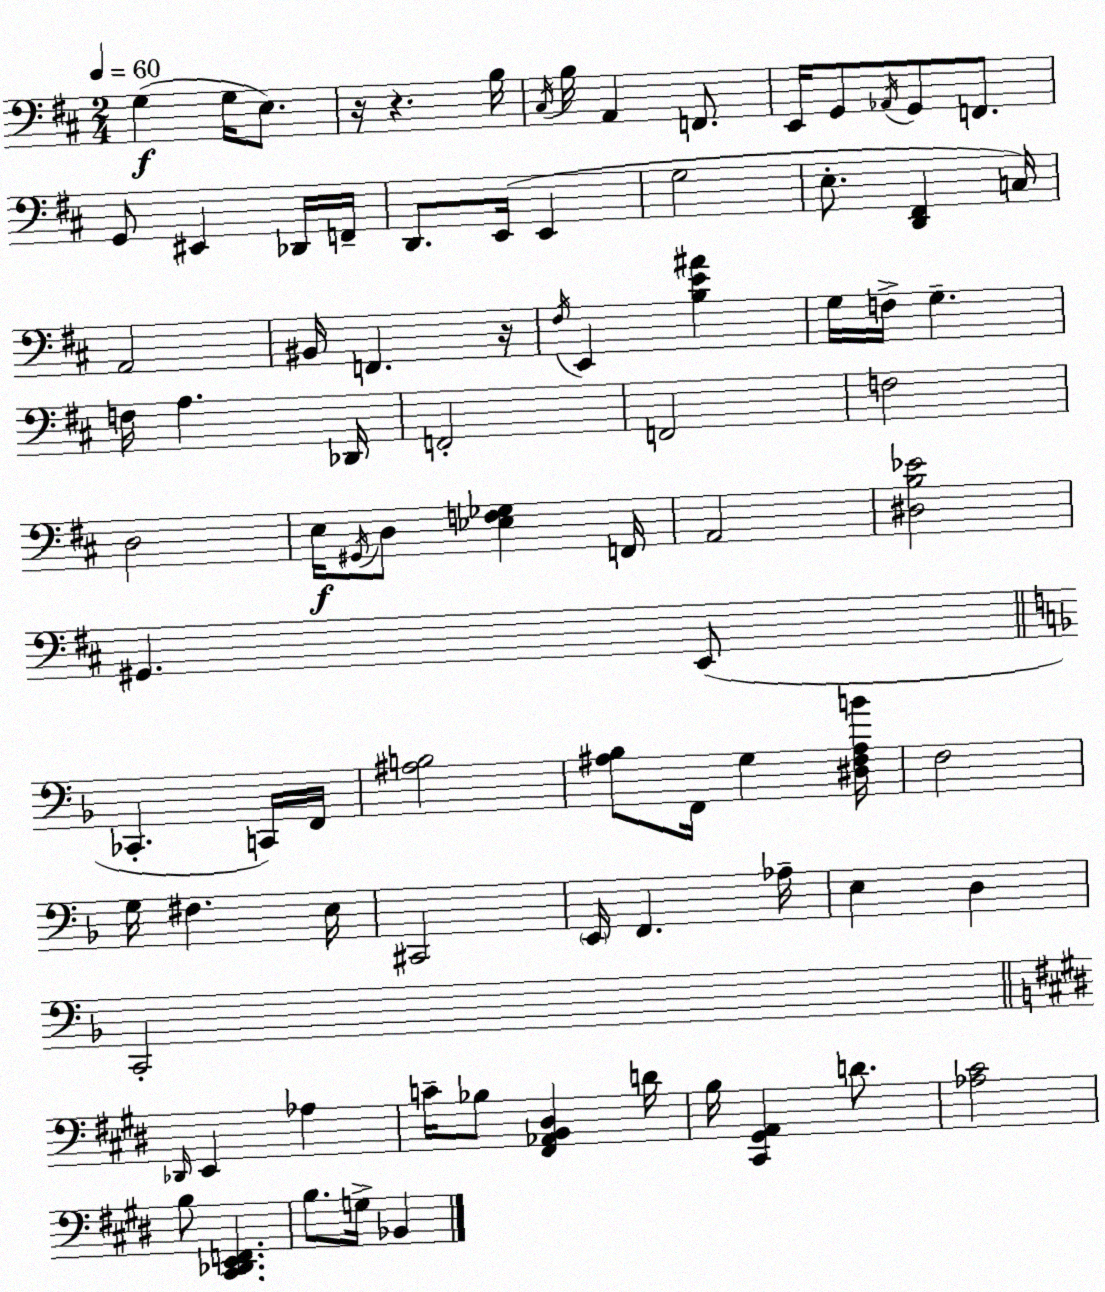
X:1
T:
M:2/4
L:1/8
Q:1/4=60
K:D clef=bass
(!f!G,2 G,/2 E,3/2) | z/2 z3 B,/2 | {/C,/2} B,/2 A,,2 =F,,3/2 | E,,/2 G,, {/_A,,/2} G,, =F,,3/2 |
G,, ^E,,2 _D,,/2 !tenuto!=F,,/2 | D,,3/2 (E,,/2 E,,2 | G,4 | .E,3/2 [D,,F,,]2 =C,/2) |
A,,4 | ^B,,/2 =F,,3 z/2 | {/F,/2} E,,2 [B,E^A]2 | G,/2 !accent!=F,/2 !tenuto!G,3 |
=F,/2 A,3 _D,,/2 | .=F,,4 | =F,,4 | =F,4 |
D,4 | !f!E,/2 {/^G,,/2} D, [_E,=F,_G,]2 =F,,/2 | A,,4 | [^D,B,_E]4 |
^G,,3 (E,, ||
K:Dm clef=bass
._C,,3 =C,,/2) F,,/2 | [^A,=B,]4 | [^A,B,] F,,/2 G,2 [^D,F,^A,=B]/2 | F,4 |
G,/2 ^F,3 E,/2 | ^C,,4 | E,,/2 F,,3 !tenuto!_A,/2 | E,2 D,2 |
.C,,4 ||
K:E clef=bass
{_D,,/2} E,,2 _A,2 | !tenuto!=C/2 _B, [F,,_A,,=B,,D,]2 =D/2 | B,/2 [C,,G,,A,,]2 =D3/2 | [_A,C]4 |
B, [C,,_D,,E,,=F,,]3 | B,3/2 !accent!=G,/2 _B,,2 |]